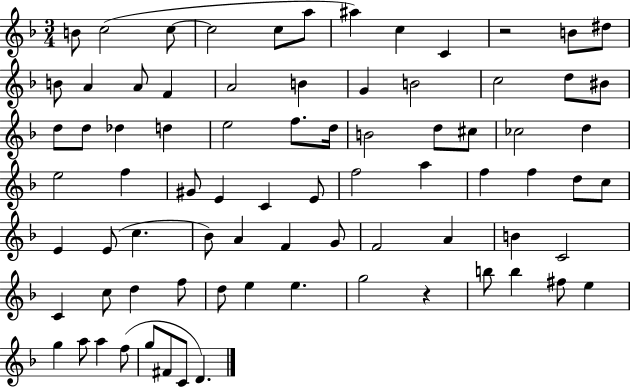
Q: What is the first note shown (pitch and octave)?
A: B4